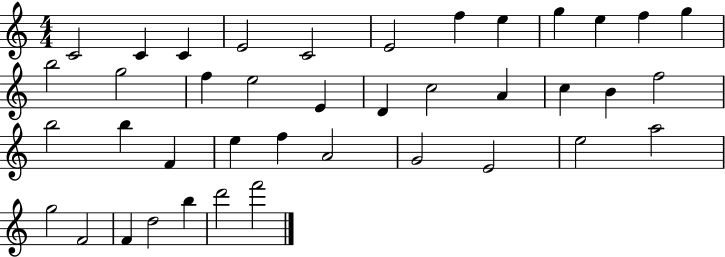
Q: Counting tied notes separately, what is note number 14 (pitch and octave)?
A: G5